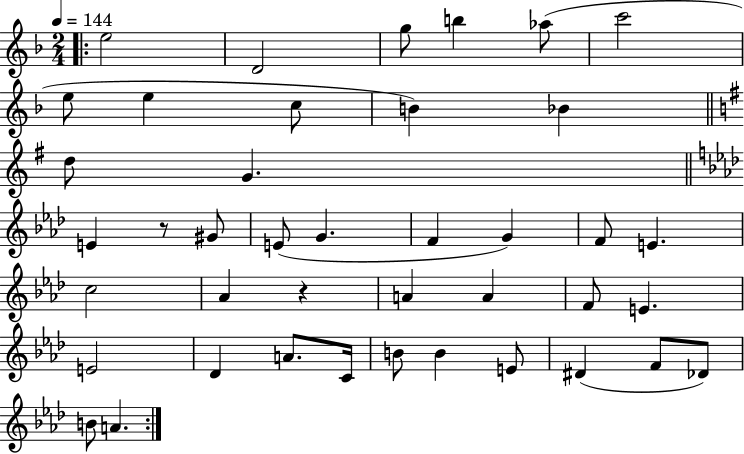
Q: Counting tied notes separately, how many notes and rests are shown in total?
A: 41